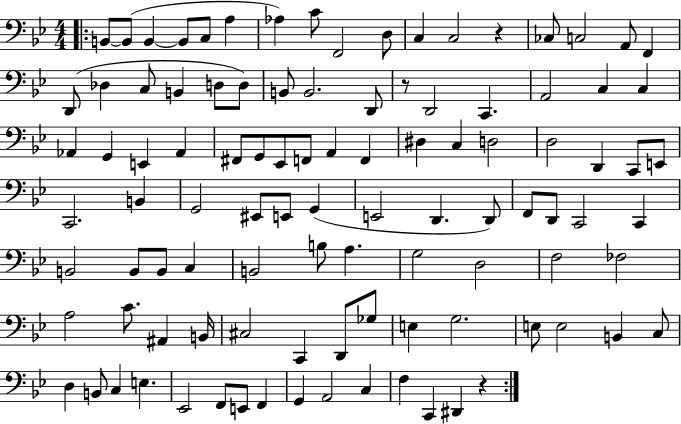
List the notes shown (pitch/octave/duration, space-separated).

B2/e B2/e B2/q B2/e C3/e A3/q Ab3/q C4/e F2/h D3/e C3/q C3/h R/q Cb3/e C3/h A2/e F2/q D2/e Db3/q C3/e B2/q D3/e D3/e B2/e B2/h. D2/e R/e D2/h C2/q. A2/h C3/q C3/q Ab2/q G2/q E2/q Ab2/q F#2/e G2/e Eb2/e F2/e A2/q F2/q D#3/q C3/q D3/h D3/h D2/q C2/e E2/e C2/h. B2/q G2/h E#2/e E2/e G2/q E2/h D2/q. D2/e F2/e D2/e C2/h C2/q B2/h B2/e B2/e C3/q B2/h B3/e A3/q. G3/h D3/h F3/h Fb3/h A3/h C4/e. A#2/q B2/s C#3/h C2/q D2/e Gb3/e E3/q G3/h. E3/e E3/h B2/q C3/e D3/q B2/e C3/q E3/q. Eb2/h F2/e E2/e F2/q G2/q A2/h C3/q F3/q C2/q D#2/q R/q